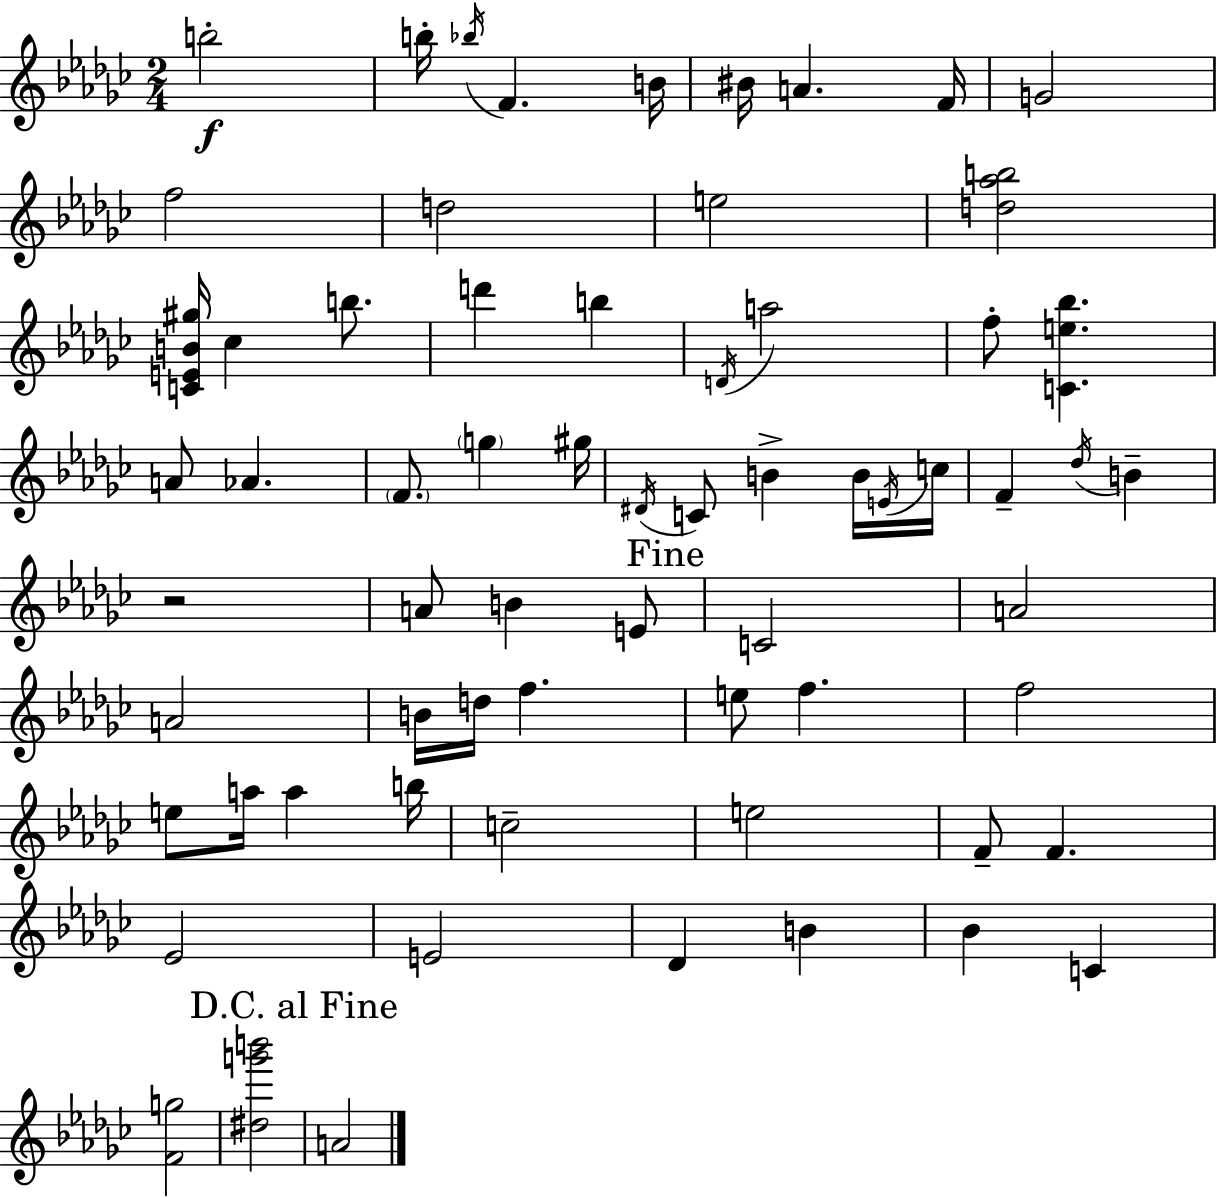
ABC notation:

X:1
T:
M:2/4
L:1/8
K:Ebm
!f!.=b4 | .=b/2 {/_b/2} F3 =B/2 | ^B/2 =A3 F/2 | =G4 |
f4 | =d4 | =e4 | [=da=b]4 |
[=C=E=B^g]/2 _c2 =b3/2 | =d'2 =b2 | {/=D/2} =a4 | .f [=C=eb]3 |
=A _A3 | F3/2 =g2 ^g/2 | {/^D/2} =C !accent!=B2 =B/2 {/=E/2} =c/2 | !tenuto!F2 {/d/2} !tenuto!=B2 |
z4 | =A =B2 =E "^Fine"| =C4 | =A4 |
=A4 | =B/2 =d/2 f3 | =e f3 | f4 |
=e =a/2 =a2 =b/2 | !tenuto!=c4 | =e4 | !tenuto!F F3 |
E4 | =E4 | D2 =B2 | B2 =C2 |
[F=g]4 | [^d=g'=b']4 | =A4 "^D.C. al Fine"|]